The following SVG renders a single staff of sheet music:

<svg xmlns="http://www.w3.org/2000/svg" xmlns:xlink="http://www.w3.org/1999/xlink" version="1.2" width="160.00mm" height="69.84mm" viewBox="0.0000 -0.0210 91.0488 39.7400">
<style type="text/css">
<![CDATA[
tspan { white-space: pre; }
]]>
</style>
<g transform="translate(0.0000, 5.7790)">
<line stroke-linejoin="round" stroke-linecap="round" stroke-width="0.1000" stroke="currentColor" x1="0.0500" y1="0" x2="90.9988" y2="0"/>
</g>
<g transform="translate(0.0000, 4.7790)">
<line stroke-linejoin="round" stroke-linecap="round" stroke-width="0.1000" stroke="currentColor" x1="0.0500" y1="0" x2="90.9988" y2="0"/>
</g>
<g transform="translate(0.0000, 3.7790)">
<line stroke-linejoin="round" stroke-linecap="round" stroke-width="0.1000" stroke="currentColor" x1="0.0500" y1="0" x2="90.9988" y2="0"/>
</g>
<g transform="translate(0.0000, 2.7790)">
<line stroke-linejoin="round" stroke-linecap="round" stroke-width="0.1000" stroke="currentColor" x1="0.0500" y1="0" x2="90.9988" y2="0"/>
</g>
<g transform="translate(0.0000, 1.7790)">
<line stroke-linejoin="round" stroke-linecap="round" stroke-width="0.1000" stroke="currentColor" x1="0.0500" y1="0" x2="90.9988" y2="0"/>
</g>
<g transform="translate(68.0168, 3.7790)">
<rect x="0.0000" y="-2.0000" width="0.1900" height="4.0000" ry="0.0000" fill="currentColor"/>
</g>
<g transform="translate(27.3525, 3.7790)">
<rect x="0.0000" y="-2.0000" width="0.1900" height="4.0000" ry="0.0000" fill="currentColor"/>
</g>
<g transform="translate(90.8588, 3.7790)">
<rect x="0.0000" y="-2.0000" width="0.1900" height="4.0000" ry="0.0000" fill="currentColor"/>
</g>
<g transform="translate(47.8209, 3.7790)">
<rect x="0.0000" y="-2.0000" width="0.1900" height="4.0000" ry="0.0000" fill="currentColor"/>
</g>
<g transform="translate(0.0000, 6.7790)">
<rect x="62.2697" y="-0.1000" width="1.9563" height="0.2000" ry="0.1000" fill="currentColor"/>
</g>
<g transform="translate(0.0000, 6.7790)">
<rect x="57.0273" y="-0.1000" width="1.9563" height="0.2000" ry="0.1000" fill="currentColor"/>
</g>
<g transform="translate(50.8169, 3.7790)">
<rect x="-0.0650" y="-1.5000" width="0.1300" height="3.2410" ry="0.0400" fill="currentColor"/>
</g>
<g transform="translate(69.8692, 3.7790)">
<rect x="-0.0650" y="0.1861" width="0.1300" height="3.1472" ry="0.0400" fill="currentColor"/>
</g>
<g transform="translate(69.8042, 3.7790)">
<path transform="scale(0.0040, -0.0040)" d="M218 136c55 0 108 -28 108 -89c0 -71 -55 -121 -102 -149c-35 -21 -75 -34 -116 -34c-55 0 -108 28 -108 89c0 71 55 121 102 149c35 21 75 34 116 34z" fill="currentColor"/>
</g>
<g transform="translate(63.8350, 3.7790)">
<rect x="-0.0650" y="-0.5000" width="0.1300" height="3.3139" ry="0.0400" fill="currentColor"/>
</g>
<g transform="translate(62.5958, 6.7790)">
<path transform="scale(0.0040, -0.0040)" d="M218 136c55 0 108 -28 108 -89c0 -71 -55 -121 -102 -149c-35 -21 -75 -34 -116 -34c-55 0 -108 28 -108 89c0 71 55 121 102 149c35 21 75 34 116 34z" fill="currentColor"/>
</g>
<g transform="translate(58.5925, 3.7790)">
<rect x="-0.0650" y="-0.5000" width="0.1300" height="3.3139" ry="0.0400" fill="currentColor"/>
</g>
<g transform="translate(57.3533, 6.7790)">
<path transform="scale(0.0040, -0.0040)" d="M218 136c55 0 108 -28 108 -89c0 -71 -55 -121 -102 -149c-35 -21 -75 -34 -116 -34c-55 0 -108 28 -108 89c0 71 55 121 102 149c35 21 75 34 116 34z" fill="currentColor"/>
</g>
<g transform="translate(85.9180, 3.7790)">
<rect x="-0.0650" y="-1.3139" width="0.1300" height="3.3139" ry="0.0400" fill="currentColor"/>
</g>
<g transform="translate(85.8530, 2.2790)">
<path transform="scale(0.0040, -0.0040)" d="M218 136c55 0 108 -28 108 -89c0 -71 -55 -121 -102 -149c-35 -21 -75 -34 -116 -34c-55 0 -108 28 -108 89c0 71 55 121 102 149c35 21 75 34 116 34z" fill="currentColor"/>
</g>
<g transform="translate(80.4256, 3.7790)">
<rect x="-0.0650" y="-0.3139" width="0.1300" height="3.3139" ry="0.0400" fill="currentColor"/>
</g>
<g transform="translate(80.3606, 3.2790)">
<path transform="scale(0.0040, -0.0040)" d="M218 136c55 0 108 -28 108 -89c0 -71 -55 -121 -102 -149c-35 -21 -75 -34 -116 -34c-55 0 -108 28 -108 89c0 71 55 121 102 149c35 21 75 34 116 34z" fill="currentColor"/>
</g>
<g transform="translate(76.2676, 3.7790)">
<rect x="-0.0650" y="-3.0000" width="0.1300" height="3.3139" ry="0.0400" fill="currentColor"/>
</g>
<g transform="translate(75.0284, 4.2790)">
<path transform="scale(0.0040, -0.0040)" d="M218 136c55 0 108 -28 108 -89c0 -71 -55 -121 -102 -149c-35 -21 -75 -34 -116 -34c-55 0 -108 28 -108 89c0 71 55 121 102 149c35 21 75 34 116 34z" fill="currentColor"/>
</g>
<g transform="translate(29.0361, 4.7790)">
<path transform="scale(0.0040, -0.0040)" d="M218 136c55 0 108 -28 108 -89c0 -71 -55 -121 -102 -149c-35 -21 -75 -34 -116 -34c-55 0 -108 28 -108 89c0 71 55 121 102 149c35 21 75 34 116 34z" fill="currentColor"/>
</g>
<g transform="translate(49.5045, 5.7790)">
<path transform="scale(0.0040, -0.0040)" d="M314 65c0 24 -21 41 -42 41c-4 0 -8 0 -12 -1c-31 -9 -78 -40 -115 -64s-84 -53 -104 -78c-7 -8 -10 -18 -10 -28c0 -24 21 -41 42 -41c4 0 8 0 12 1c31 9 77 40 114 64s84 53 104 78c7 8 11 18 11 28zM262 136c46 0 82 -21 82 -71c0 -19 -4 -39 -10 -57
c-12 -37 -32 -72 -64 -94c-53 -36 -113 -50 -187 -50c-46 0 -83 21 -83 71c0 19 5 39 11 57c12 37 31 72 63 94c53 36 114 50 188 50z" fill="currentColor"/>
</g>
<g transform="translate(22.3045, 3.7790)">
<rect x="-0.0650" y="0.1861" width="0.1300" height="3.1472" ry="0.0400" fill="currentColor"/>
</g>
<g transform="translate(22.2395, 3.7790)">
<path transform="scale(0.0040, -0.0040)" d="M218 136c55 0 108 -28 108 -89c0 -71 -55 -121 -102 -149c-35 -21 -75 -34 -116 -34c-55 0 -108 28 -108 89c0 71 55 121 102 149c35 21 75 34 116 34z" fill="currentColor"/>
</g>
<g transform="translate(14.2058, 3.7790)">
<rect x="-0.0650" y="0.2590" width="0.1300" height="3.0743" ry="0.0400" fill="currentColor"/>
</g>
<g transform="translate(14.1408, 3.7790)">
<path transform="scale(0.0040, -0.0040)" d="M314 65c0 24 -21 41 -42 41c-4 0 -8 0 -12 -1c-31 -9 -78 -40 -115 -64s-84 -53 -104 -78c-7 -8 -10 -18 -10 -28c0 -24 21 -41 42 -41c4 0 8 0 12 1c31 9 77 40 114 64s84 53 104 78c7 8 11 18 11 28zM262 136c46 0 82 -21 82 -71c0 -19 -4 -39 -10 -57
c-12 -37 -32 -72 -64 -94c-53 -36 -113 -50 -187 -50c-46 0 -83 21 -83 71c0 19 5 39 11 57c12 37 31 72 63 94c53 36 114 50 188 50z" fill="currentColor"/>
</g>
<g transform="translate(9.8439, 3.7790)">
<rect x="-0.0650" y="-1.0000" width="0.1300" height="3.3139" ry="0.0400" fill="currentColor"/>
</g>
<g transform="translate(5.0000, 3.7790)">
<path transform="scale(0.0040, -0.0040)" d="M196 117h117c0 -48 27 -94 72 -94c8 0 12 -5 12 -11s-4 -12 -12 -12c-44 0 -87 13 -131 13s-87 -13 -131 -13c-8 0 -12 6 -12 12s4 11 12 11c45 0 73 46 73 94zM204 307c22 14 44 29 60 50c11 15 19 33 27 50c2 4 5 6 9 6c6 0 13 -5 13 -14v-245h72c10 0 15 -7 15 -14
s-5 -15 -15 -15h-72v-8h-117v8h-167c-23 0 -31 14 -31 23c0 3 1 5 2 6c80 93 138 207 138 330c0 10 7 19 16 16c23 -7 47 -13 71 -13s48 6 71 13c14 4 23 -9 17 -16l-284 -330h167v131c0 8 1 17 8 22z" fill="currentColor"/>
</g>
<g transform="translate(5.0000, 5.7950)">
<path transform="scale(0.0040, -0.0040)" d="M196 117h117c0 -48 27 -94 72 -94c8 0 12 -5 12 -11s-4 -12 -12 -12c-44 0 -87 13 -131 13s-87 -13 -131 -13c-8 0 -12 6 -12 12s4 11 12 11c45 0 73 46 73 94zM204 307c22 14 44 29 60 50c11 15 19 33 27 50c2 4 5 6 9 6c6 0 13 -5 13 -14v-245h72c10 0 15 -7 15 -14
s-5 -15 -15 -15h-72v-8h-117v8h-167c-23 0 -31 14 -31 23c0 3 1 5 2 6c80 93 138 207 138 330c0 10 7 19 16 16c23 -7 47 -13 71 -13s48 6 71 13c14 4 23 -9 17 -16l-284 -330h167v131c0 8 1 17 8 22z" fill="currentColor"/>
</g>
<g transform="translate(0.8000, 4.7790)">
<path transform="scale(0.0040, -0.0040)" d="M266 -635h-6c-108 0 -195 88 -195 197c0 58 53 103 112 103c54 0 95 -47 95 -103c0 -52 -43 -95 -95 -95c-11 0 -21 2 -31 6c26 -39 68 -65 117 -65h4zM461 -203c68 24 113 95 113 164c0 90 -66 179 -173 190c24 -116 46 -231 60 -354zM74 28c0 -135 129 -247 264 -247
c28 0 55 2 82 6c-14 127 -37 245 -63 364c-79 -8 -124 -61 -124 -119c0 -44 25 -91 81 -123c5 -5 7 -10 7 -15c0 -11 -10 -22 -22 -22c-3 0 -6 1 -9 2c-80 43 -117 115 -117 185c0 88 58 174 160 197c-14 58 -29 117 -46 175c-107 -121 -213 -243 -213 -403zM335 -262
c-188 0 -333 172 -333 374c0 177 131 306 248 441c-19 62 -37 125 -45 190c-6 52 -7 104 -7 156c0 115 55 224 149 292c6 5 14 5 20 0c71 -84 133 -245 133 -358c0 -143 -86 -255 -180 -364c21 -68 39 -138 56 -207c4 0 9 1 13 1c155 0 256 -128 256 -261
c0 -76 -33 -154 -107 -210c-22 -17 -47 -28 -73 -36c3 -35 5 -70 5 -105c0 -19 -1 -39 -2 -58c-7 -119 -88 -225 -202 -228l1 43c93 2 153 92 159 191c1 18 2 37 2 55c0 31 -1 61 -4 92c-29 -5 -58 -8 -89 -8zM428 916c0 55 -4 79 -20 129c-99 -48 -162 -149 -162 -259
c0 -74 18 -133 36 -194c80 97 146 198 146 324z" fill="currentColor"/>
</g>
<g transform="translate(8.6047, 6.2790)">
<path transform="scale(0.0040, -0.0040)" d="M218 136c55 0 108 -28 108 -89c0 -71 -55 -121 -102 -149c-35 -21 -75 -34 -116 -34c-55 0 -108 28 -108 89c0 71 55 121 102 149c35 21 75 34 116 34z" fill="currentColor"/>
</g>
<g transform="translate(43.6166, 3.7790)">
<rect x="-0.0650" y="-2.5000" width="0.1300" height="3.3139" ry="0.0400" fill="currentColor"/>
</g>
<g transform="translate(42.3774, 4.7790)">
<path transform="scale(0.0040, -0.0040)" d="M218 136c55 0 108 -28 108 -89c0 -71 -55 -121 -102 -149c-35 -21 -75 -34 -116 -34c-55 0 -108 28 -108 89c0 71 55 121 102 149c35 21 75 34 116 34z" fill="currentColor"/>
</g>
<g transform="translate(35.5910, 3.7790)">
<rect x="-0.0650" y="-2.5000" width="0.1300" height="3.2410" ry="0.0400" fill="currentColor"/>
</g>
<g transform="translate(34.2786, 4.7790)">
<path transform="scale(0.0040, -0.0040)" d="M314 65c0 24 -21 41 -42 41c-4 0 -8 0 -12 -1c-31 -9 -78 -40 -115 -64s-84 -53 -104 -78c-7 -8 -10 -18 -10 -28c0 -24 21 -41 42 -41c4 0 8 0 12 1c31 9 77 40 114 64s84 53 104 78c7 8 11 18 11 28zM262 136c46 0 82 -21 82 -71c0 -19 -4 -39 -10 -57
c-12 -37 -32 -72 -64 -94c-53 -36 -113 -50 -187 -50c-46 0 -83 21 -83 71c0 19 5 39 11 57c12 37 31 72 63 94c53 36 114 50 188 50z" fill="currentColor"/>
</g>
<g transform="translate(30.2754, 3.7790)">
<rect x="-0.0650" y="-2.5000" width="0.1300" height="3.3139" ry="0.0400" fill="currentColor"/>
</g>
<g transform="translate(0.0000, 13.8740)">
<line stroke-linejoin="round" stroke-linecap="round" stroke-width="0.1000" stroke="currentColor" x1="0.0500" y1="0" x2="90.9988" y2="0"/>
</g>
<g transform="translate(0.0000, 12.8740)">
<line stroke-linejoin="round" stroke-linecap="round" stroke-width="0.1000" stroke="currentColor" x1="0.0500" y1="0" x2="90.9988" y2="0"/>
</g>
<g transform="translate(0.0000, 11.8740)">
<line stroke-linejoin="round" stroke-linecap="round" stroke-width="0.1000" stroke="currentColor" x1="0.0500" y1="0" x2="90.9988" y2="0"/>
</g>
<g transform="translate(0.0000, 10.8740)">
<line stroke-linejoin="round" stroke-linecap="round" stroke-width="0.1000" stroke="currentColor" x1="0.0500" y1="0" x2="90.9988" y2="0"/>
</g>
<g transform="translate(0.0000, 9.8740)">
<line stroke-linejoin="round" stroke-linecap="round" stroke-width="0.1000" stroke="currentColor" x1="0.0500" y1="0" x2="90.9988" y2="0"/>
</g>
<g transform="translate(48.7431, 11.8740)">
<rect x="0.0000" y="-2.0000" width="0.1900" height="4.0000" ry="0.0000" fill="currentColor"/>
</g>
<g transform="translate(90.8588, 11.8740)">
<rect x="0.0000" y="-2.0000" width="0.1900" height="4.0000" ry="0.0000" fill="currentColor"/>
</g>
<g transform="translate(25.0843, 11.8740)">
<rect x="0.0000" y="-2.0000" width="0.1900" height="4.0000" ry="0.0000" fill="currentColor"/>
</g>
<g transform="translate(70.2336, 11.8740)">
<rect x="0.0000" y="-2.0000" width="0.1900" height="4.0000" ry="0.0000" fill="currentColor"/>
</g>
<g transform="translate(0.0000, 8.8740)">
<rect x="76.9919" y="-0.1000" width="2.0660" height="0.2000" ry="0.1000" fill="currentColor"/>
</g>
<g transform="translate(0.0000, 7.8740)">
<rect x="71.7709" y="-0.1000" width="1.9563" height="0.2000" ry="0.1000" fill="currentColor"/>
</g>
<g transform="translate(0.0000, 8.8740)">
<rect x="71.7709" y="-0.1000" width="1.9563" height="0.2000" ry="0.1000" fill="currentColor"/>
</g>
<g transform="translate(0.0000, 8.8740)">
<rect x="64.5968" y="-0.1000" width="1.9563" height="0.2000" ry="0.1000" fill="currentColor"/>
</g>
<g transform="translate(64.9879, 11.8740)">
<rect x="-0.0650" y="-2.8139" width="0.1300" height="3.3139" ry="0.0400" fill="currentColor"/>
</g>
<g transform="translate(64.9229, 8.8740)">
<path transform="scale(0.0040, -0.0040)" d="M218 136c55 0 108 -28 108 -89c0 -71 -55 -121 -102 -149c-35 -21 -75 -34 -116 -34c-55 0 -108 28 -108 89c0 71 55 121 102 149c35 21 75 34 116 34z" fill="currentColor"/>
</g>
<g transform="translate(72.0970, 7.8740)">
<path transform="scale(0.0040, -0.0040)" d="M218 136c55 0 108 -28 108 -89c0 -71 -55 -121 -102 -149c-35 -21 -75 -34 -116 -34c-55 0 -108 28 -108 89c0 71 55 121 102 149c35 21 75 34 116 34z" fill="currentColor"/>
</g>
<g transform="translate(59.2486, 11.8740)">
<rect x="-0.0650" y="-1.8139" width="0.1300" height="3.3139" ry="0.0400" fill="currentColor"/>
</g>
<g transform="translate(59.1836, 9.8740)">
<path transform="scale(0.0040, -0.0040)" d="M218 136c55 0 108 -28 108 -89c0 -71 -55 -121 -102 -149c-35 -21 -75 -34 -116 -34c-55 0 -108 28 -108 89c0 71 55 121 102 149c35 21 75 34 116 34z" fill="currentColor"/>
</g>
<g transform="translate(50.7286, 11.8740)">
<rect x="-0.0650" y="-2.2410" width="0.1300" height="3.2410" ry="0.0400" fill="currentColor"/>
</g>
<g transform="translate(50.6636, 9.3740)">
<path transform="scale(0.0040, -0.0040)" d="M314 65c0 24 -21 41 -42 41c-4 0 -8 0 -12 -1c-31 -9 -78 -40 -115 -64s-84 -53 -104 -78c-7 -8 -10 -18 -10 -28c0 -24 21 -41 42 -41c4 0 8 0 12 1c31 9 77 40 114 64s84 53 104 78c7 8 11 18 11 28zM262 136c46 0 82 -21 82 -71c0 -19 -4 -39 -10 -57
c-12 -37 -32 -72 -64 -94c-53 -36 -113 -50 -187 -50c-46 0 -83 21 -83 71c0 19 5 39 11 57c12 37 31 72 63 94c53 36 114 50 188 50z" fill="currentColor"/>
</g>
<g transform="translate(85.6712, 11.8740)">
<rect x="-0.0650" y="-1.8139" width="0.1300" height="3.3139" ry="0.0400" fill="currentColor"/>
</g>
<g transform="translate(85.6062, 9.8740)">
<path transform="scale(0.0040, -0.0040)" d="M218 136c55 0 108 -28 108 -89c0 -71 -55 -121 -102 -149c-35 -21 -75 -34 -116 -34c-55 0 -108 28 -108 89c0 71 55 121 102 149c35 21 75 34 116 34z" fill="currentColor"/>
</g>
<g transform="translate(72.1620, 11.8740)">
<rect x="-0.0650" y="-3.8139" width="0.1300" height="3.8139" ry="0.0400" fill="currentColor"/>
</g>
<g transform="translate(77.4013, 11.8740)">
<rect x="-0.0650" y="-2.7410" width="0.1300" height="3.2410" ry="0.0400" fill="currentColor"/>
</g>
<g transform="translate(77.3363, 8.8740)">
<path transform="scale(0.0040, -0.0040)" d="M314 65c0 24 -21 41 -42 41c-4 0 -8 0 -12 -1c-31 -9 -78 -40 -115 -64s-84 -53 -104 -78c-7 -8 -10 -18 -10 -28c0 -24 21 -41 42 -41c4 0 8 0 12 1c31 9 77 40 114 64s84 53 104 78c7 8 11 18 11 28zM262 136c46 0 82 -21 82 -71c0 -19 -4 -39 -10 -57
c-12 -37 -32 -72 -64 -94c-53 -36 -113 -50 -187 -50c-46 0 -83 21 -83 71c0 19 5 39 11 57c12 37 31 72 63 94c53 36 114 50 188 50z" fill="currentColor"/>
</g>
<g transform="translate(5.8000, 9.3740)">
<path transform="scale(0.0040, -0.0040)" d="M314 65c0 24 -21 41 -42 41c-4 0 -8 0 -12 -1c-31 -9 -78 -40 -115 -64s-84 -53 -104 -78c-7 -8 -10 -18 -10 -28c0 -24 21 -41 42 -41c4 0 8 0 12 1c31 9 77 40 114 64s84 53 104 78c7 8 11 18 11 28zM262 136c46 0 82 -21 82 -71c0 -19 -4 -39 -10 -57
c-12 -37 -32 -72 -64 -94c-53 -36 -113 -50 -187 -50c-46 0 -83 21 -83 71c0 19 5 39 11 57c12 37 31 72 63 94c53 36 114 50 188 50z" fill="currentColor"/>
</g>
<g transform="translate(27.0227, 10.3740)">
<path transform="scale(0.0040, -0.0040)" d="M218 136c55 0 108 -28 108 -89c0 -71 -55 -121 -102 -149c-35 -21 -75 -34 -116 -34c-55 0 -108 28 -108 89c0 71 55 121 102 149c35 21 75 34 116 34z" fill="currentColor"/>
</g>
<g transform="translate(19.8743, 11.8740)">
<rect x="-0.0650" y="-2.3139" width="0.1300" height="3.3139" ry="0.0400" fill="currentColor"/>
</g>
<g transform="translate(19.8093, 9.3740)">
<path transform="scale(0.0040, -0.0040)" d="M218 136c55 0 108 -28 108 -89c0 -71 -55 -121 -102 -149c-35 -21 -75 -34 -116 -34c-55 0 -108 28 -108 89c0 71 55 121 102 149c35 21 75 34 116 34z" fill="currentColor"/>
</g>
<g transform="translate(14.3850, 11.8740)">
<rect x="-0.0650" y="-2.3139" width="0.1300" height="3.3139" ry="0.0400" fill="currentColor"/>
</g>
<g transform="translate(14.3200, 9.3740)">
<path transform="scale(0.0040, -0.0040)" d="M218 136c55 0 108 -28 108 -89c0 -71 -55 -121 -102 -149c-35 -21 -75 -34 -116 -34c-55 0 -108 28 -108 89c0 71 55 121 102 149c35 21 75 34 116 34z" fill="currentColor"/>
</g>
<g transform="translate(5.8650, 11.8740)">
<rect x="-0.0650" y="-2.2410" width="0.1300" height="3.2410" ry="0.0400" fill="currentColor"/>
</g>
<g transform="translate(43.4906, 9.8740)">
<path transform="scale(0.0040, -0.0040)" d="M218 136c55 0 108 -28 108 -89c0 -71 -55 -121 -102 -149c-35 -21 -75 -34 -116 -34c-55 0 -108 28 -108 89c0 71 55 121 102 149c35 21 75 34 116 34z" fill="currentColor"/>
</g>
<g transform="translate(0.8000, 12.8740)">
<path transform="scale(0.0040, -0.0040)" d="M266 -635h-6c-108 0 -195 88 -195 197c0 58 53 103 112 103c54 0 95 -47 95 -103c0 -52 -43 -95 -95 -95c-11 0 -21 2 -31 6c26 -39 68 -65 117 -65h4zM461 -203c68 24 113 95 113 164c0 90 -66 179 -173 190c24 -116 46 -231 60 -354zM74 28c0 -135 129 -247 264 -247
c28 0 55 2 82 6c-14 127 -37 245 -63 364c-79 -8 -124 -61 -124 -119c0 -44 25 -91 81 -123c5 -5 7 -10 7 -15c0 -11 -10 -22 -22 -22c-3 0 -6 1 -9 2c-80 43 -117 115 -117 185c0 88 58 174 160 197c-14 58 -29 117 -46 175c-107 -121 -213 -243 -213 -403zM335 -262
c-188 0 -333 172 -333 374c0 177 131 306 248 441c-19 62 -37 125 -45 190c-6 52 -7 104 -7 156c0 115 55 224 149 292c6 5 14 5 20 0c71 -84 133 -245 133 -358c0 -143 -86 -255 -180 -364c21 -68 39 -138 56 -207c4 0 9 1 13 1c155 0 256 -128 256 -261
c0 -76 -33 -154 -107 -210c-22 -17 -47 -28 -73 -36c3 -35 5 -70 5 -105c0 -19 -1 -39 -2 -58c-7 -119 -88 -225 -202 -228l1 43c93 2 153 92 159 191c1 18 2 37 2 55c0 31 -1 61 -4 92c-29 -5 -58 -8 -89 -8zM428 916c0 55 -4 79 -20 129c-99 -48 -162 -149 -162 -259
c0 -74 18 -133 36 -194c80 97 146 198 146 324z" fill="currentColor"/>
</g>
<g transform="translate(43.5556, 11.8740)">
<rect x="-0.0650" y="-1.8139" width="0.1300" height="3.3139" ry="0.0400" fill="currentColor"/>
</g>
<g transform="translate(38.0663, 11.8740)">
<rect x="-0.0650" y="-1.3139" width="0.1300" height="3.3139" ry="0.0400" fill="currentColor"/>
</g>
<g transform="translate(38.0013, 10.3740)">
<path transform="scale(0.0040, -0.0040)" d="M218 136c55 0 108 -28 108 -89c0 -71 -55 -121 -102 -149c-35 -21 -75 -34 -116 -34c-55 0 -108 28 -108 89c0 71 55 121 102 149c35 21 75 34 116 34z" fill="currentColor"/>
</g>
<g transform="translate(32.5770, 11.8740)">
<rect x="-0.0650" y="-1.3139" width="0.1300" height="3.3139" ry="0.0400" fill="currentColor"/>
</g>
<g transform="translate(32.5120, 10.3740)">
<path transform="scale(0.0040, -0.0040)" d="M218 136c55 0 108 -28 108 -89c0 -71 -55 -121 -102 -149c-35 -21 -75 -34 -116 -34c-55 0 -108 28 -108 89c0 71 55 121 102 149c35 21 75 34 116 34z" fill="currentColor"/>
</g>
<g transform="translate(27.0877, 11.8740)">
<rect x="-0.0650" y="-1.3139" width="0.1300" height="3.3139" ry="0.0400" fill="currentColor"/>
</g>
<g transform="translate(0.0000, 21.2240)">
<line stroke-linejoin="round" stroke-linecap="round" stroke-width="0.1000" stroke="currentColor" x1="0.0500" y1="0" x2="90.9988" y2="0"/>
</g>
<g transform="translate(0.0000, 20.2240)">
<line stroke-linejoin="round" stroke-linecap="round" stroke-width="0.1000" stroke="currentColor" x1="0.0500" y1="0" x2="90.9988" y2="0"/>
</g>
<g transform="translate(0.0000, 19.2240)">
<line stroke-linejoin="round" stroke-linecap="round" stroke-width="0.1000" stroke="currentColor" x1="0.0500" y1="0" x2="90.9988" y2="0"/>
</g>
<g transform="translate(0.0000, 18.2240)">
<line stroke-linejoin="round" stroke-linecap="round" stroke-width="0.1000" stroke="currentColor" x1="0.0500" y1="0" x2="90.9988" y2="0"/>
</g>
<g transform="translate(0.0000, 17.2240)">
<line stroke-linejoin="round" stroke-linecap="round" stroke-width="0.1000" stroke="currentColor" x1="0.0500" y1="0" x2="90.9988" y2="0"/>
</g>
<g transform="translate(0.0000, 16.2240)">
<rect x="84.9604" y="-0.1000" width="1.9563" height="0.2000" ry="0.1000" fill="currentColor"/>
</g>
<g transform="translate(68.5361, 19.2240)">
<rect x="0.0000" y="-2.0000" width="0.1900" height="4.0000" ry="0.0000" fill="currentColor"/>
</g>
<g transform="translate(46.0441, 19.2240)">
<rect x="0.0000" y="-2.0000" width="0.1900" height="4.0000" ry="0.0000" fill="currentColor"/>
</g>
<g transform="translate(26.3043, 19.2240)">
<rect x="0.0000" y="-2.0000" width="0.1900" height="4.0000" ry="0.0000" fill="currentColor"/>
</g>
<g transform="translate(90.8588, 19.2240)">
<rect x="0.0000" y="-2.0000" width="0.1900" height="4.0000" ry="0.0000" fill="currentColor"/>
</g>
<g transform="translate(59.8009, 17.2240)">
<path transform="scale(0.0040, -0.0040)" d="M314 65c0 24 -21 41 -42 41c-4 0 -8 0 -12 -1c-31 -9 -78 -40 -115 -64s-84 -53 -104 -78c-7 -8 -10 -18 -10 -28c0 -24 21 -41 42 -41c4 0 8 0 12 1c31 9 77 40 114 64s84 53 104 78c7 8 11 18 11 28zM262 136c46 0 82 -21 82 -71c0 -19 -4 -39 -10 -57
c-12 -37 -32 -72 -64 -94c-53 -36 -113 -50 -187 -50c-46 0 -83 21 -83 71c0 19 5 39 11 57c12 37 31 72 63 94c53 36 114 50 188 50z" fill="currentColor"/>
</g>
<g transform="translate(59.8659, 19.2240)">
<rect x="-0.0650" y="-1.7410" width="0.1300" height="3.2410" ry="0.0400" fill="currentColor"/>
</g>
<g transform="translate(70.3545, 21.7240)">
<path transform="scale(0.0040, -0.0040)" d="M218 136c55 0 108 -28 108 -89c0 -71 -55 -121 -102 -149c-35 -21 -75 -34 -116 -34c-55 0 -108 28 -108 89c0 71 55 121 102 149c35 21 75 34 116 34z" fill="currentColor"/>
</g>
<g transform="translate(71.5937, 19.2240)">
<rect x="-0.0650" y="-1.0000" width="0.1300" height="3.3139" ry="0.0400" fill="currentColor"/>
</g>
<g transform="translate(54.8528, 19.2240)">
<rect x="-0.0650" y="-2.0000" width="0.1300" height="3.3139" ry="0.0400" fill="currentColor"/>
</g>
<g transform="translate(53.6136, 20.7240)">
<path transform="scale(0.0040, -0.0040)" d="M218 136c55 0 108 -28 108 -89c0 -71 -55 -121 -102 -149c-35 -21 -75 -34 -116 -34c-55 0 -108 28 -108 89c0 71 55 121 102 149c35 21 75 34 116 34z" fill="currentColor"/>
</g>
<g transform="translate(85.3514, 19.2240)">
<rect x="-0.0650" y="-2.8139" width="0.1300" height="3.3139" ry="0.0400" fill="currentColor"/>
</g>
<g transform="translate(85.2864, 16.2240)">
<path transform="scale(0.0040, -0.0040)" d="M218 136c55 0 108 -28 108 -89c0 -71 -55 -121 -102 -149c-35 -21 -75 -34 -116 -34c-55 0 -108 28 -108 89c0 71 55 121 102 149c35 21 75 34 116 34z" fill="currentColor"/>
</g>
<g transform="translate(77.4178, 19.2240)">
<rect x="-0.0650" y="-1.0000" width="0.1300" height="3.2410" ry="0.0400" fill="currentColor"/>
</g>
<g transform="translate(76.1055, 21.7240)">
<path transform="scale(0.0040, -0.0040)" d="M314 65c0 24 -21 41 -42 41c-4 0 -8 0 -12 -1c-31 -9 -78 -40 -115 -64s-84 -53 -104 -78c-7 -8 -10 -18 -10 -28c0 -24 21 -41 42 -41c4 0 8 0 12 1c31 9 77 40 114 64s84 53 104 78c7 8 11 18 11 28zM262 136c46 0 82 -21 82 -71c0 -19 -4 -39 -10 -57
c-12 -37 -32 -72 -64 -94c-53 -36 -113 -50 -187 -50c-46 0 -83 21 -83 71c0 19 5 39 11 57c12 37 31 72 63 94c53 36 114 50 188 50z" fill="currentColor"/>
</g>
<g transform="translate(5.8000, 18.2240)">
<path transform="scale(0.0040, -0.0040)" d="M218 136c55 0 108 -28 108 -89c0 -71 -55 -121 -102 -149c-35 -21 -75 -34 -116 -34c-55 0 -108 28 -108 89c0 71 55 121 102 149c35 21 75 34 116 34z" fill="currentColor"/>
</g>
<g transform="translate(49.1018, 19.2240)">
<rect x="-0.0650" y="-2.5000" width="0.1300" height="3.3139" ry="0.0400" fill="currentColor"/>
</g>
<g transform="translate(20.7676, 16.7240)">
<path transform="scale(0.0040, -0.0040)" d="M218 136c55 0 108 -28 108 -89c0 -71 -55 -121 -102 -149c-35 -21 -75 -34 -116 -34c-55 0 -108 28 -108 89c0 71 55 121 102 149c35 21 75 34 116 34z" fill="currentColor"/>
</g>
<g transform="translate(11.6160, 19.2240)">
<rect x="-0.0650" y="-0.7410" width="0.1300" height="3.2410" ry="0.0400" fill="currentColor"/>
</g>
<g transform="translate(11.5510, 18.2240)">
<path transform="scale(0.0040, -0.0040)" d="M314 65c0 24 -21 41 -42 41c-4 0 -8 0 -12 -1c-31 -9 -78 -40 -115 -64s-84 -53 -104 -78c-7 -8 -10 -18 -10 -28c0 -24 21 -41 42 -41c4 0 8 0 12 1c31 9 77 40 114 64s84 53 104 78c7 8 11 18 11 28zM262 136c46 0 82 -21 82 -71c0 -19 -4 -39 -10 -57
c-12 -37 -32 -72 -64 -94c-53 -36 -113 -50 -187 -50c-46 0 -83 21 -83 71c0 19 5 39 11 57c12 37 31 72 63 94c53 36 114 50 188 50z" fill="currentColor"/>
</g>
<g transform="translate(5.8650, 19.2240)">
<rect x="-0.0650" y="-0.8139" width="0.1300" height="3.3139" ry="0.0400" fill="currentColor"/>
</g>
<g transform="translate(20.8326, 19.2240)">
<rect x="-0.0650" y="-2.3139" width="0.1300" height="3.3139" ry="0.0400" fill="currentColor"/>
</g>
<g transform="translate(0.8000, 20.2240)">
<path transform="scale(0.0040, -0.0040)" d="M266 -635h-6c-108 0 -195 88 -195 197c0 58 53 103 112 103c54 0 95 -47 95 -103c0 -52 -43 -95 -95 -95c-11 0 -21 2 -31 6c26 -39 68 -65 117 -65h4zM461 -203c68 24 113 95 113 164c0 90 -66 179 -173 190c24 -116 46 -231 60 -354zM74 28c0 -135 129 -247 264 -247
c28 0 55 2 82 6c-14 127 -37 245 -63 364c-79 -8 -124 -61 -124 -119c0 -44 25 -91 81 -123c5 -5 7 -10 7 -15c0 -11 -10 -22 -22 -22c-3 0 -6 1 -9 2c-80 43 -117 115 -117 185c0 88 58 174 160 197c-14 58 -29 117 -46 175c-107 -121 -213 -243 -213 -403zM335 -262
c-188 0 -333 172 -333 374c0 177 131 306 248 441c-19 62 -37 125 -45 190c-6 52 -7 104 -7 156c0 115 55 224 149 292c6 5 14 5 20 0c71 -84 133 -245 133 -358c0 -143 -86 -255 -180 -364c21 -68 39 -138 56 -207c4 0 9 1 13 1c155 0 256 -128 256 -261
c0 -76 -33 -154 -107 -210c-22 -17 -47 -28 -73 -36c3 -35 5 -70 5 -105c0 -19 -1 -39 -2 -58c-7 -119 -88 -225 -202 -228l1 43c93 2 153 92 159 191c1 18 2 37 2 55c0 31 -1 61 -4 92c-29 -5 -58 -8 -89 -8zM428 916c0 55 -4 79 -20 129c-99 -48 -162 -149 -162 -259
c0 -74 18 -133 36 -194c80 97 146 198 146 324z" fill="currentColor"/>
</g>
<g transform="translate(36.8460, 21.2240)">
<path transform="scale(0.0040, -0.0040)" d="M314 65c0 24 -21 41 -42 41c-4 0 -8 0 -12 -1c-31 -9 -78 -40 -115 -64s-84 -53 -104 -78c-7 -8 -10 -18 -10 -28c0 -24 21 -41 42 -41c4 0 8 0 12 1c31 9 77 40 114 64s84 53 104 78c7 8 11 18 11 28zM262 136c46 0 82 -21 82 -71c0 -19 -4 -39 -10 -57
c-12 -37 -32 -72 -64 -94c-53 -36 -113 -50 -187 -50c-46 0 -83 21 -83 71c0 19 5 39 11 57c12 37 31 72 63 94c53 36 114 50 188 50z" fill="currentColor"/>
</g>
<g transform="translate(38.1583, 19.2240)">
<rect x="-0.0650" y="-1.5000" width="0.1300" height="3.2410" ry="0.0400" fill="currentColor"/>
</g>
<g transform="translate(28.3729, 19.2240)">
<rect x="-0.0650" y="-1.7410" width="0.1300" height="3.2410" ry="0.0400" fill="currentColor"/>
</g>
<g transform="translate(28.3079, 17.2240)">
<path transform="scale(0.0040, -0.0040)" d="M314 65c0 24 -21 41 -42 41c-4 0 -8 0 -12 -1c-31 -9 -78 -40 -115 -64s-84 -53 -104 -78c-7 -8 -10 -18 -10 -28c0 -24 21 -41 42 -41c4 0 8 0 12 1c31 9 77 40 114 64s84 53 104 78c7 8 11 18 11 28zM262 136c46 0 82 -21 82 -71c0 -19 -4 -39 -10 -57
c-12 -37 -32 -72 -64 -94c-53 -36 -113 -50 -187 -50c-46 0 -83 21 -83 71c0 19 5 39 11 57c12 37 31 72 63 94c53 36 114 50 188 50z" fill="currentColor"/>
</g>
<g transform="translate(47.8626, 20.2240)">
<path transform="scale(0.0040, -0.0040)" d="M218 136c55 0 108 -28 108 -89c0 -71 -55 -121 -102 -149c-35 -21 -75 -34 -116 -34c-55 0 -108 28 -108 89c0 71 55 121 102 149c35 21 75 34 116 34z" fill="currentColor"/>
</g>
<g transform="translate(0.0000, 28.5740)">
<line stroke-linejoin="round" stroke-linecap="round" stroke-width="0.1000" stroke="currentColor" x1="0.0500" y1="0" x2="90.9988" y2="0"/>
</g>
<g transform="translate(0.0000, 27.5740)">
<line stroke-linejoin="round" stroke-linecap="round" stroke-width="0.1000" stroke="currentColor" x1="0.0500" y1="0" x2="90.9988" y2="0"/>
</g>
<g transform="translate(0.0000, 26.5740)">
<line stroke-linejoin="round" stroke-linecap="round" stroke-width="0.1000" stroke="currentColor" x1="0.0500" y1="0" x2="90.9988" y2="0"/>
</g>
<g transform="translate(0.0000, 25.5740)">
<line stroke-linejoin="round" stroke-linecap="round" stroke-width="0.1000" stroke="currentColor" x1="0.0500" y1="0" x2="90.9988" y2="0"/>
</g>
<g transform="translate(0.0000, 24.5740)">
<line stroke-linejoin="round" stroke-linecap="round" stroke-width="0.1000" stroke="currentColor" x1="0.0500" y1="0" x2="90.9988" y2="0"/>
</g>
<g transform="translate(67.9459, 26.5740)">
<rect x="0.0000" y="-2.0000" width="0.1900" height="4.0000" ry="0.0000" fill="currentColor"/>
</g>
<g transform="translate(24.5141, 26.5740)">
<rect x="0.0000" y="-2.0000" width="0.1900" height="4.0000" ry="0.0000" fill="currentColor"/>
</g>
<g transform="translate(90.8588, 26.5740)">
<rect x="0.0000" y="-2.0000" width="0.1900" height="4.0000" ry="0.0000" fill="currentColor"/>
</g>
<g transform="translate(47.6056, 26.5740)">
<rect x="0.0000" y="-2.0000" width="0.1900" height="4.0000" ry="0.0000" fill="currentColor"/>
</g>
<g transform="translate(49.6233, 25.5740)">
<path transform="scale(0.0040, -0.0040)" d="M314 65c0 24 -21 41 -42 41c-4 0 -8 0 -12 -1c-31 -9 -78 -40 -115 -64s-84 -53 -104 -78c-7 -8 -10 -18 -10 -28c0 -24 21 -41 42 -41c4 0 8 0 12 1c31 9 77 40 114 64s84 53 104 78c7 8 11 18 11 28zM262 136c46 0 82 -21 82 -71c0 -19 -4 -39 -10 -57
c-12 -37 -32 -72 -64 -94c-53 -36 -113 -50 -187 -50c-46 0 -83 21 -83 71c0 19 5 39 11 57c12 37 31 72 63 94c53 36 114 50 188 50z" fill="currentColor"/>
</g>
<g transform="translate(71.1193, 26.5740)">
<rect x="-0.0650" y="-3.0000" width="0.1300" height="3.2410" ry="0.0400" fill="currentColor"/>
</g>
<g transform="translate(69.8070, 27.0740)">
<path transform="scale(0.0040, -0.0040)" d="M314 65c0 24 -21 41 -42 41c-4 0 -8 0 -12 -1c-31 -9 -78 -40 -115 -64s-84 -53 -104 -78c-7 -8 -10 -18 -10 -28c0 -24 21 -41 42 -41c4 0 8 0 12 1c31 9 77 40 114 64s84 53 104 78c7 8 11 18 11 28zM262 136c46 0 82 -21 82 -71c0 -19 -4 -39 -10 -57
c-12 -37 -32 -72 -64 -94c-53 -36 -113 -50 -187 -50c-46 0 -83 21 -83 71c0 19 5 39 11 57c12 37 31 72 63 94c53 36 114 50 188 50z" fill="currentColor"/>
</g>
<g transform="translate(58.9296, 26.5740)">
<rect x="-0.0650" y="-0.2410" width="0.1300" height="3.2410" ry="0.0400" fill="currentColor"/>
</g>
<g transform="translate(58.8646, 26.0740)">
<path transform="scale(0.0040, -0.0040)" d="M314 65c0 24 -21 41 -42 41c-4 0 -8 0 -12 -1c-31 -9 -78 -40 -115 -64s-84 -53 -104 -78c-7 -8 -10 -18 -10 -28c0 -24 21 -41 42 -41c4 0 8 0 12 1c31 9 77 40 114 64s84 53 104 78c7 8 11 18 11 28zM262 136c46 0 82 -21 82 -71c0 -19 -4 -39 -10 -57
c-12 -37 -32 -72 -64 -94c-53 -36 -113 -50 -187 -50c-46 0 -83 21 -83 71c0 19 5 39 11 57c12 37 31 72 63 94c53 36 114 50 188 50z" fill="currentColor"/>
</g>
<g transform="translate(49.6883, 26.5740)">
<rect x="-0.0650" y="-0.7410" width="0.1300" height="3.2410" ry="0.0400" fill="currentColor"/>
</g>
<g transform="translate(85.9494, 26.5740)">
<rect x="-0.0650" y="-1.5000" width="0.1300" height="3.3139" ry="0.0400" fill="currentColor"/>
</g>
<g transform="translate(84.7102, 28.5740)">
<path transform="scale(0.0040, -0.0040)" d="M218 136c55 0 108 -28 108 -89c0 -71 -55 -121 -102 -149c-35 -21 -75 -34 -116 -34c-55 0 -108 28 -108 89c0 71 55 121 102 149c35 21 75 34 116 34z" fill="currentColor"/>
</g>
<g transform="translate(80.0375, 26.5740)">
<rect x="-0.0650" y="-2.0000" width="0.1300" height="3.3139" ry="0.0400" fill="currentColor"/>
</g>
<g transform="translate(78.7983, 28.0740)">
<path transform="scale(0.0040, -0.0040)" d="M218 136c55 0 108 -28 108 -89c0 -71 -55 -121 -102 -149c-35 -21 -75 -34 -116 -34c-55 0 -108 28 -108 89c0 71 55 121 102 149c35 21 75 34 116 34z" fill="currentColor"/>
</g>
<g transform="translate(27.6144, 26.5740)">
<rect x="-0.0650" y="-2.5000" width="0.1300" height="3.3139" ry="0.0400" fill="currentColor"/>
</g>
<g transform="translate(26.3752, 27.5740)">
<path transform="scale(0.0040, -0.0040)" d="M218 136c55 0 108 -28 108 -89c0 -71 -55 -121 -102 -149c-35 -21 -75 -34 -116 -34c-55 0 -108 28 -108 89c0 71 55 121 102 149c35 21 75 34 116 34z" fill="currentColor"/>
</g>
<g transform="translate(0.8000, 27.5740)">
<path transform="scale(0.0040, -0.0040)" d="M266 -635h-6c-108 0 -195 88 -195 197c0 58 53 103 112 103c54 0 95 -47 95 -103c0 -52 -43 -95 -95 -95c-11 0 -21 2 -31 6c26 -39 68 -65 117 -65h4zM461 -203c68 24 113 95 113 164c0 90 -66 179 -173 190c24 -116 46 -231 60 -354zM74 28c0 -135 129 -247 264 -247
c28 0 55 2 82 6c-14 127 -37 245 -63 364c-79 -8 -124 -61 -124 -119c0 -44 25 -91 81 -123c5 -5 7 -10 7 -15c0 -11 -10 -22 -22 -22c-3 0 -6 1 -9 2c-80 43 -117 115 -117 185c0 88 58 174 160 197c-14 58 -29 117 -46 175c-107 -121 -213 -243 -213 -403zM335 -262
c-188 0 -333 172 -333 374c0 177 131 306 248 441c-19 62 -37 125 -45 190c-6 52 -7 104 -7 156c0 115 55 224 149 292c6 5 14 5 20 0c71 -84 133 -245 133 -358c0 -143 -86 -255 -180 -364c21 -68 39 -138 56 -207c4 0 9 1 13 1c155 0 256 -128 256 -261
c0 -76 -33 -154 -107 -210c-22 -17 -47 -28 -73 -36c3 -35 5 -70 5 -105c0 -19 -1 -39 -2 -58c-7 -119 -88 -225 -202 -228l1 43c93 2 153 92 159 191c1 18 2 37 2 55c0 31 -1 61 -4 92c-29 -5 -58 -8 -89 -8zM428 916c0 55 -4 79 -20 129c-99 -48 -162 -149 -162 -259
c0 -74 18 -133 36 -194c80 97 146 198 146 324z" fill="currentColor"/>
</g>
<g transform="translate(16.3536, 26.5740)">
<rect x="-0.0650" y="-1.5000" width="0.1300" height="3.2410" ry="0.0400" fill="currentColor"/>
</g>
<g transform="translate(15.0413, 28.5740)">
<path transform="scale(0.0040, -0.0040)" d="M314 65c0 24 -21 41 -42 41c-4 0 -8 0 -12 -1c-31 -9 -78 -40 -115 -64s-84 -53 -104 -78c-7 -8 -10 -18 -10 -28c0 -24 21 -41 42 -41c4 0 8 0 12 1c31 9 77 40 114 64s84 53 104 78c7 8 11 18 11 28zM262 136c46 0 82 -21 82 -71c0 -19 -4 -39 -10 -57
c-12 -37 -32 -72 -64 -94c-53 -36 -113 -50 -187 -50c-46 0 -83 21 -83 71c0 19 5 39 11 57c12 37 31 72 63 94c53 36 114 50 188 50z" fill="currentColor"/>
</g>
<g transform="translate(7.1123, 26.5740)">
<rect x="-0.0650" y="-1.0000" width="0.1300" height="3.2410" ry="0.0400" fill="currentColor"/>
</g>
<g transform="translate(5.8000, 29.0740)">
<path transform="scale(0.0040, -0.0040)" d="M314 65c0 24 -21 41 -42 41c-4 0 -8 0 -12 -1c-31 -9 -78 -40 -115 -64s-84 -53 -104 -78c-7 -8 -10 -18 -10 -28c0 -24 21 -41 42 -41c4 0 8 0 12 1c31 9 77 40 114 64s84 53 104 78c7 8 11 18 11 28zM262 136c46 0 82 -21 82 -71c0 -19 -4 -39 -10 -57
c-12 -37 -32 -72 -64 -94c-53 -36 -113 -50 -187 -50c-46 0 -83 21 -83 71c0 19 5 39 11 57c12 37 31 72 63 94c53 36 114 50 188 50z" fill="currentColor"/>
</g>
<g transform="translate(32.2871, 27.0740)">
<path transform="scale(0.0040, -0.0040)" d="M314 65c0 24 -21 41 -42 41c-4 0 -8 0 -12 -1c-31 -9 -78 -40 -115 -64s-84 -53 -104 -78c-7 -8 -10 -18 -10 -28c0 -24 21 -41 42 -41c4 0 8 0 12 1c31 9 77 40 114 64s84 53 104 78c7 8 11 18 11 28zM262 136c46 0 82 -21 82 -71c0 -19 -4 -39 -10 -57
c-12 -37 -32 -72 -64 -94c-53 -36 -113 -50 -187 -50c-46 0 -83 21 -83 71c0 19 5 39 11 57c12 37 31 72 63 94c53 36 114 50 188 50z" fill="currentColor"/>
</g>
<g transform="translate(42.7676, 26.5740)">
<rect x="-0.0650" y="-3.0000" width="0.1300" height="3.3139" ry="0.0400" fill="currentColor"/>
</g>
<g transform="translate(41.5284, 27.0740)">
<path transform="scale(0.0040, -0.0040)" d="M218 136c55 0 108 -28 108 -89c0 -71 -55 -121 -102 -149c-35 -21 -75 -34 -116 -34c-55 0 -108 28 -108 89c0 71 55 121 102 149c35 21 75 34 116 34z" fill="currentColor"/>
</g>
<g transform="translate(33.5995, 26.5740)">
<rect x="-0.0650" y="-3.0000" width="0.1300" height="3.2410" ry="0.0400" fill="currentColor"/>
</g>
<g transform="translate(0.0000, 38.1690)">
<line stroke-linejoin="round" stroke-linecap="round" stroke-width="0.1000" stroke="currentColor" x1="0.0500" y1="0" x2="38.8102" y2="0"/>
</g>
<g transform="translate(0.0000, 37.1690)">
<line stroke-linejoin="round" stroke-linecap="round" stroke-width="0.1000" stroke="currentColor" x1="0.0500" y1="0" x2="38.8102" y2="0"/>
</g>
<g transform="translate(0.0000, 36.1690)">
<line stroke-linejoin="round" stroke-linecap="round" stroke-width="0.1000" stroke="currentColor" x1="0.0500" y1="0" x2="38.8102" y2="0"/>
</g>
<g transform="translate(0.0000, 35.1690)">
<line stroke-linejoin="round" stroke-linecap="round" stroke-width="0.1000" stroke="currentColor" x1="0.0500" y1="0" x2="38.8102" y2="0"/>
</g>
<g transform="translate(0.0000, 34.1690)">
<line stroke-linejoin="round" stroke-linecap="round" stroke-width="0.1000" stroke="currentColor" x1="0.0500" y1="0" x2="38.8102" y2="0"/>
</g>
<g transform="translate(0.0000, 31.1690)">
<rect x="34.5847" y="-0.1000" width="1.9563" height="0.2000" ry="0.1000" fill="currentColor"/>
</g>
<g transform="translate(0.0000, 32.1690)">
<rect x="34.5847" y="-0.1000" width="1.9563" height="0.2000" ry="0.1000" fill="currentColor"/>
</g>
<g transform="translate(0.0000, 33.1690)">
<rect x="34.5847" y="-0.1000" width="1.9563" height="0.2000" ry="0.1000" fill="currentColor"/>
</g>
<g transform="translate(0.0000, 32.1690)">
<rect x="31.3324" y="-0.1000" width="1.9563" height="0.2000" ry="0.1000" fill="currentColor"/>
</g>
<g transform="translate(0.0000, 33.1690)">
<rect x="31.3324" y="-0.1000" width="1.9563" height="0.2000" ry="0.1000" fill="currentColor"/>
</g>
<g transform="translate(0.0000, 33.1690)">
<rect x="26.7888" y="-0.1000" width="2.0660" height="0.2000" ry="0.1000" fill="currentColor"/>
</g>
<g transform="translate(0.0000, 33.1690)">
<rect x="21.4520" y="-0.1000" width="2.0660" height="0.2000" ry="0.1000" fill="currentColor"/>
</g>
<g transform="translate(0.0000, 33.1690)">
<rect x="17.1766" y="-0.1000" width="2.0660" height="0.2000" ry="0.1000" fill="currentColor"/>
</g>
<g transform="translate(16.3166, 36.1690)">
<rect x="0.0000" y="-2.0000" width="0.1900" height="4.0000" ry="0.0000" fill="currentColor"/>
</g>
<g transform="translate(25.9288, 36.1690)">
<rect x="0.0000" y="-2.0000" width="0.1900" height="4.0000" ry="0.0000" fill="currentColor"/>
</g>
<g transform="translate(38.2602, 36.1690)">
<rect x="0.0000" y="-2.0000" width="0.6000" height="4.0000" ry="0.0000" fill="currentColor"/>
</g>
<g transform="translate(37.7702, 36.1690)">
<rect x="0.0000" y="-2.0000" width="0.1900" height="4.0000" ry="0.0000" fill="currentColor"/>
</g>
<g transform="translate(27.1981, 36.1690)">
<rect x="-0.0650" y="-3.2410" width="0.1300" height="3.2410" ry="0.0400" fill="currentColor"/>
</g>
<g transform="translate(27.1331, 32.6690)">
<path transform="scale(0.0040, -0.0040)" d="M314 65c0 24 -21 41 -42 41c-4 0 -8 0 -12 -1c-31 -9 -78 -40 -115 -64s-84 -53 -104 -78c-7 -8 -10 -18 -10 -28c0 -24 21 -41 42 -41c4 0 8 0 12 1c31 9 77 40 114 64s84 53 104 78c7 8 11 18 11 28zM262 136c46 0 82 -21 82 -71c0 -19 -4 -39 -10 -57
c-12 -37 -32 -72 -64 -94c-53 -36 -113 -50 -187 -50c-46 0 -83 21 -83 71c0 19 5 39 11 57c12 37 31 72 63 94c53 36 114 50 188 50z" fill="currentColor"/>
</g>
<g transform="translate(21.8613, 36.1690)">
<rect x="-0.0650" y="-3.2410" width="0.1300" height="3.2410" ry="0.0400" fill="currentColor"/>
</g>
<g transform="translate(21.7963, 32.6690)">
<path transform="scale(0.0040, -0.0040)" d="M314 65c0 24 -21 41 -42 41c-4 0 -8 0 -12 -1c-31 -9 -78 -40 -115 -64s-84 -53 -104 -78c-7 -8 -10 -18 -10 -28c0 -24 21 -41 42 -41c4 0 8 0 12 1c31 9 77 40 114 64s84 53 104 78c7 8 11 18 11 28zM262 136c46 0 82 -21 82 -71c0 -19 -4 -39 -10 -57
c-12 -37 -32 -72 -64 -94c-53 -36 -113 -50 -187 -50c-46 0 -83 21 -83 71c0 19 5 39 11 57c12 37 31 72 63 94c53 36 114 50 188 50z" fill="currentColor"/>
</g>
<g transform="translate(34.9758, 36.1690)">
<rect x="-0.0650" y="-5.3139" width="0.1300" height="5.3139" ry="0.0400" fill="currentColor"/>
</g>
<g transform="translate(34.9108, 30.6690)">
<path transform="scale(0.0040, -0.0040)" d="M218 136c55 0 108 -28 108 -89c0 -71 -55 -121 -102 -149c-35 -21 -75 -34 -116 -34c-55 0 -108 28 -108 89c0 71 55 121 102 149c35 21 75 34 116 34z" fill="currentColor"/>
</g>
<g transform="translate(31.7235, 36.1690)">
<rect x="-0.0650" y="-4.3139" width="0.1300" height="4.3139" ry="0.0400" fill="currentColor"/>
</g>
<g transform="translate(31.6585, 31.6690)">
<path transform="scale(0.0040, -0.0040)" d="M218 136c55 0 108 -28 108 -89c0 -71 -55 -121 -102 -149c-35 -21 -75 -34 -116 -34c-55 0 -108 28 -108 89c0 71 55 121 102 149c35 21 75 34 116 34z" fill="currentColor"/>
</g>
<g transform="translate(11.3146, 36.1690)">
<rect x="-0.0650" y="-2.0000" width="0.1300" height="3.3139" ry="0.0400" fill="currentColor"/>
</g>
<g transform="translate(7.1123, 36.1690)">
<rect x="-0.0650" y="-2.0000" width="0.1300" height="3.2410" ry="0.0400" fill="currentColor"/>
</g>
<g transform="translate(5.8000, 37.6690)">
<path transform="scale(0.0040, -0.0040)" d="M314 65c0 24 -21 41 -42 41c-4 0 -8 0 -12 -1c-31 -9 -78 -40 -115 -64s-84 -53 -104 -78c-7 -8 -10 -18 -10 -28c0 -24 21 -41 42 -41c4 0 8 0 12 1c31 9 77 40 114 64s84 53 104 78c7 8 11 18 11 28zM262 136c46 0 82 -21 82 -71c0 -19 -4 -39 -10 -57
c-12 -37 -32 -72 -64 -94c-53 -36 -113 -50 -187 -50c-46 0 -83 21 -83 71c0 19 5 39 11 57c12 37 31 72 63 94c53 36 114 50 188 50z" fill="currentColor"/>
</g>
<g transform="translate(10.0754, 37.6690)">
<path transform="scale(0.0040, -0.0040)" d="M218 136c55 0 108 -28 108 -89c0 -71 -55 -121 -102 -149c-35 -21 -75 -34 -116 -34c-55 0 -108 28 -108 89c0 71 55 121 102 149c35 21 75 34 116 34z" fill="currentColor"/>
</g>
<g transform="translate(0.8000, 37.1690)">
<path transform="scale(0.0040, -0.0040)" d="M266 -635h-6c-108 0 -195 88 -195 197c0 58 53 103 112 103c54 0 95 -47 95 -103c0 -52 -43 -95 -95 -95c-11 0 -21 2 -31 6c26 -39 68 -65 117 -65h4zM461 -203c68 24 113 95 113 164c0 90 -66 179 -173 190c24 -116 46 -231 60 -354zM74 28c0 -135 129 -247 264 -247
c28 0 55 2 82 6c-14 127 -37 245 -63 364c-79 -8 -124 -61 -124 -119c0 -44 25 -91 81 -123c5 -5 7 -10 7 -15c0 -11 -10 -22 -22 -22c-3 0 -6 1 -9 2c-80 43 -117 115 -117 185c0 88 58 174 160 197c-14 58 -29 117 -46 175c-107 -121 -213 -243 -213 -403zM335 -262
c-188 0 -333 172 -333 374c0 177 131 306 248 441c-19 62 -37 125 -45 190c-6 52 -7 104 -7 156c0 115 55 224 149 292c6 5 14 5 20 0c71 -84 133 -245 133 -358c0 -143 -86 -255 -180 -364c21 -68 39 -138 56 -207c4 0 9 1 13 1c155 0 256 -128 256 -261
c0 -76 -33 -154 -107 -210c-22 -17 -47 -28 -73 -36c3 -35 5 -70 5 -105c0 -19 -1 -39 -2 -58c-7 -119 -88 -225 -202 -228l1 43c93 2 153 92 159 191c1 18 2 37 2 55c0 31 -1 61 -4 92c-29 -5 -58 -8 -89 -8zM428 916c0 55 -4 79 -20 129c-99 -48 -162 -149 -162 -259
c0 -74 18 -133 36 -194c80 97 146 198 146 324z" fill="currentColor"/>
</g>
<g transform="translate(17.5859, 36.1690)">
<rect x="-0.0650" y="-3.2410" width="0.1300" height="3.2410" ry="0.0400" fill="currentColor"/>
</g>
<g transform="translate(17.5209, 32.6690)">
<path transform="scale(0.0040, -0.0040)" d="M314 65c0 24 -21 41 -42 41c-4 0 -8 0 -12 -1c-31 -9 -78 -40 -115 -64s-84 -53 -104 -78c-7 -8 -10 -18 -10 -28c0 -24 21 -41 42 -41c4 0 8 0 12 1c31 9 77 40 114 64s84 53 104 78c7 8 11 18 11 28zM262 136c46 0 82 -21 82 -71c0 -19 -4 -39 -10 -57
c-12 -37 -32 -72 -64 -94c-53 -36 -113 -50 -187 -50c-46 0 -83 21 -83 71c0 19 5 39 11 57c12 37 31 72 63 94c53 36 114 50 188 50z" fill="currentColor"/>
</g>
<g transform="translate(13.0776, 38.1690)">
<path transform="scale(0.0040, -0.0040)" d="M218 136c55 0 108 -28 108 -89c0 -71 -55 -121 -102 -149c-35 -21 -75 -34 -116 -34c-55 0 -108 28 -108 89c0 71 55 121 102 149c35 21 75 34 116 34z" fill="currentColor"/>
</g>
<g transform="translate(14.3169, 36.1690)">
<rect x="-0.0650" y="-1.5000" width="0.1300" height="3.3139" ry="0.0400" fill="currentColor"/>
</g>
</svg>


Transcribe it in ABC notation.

X:1
T:
M:4/4
L:1/8
K:C
D2 B4 B2 | G2 G4 G2 | E4 C2 C2 | B2 A2 c2 e2 |
g4 g2 g2 | e2 e2 e2 f2 | g4 f2 a2 | c'2 a4 f2 |
d2 d4 g2 | f4 E4 | G2 F2 f4 | D2 D4 a2 |
D4 E4 | G2 A4 A2 | d4 c4 | A4 F2 E2 |
F4 F2 E2 | b4 b4 | b4 d'2 f'2 |]